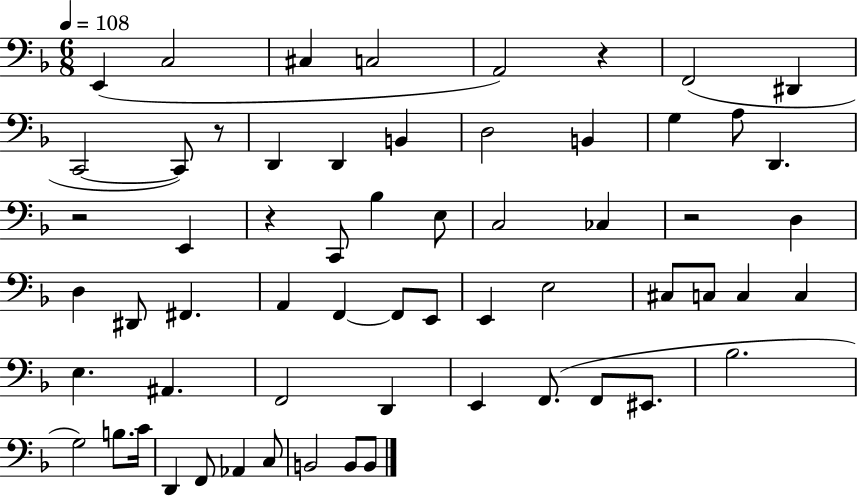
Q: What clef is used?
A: bass